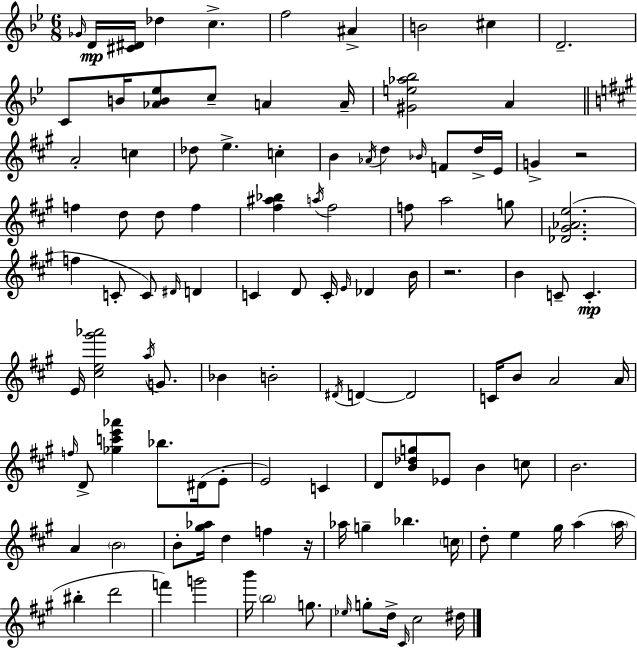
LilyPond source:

{
  \clef treble
  \numericTimeSignature
  \time 6/8
  \key bes \major
  \grace { ges'16 }\mp d'16 <cis' dis'>16 des''4 c''4.-> | f''2 ais'4-> | b'2 cis''4 | d'2.-- | \break c'8 b'16 <aes' b' ees''>8 c''8-- a'4 a'16-- | <gis' e'' aes'' bes''>2 a'4 | \bar "||" \break \key a \major a'2-. c''4 | des''8 e''4.-> c''4-. | b'4 \acciaccatura { aes'16 } d''4 \grace { bes'16 } f'8 d''16-> e'16 | g'4-> r2 | \break f''4 d''8 d''8 f''4 | <fis'' ais'' bes''>4 \acciaccatura { a''16 } fis''2 | f''8 a''2 g''8 | <des' gis' aes' e''>2.( | \break f''4 c'8-. c'8) \grace { dis'16 } d'4 | c'4 d'8 c'16-. \grace { e'16 } des'4 b'16 | r2. | b'4 c'8-- c'4.-.\mp | \break e'16 <cis'' e'' gis''' aes'''>2 \acciaccatura { a''16 } g'8. | bes'4 b'2-. | \acciaccatura { dis'16 } d'4~ d'2 | c'16 b'8 a'2 a'16 | \break \grace { f''16 } d'8-> <ges'' c''' e''' aes'''>4 bes''8. dis'16( e'8-. | e'2) c'4 | d'8 <b' des'' g''>8 ees'8 b'4 c''8 | b'2. | \break a'4 \parenthesize b'2 | b'8-. <gis'' aes''>16 d''4 f''4 r16 | aes''16 g''4-- bes''4. \parenthesize c''16 | d''8-. e''4 gis''16 a''4( \parenthesize a''16 | \break bis''4-. d'''2 | f'''4) g'''2 | b'''16 \parenthesize b''2 g''8. | \grace { ees''16 } g''8-. d''16-> \grace { cis'16 } cis''2 dis''16 | \break \bar "|."
}